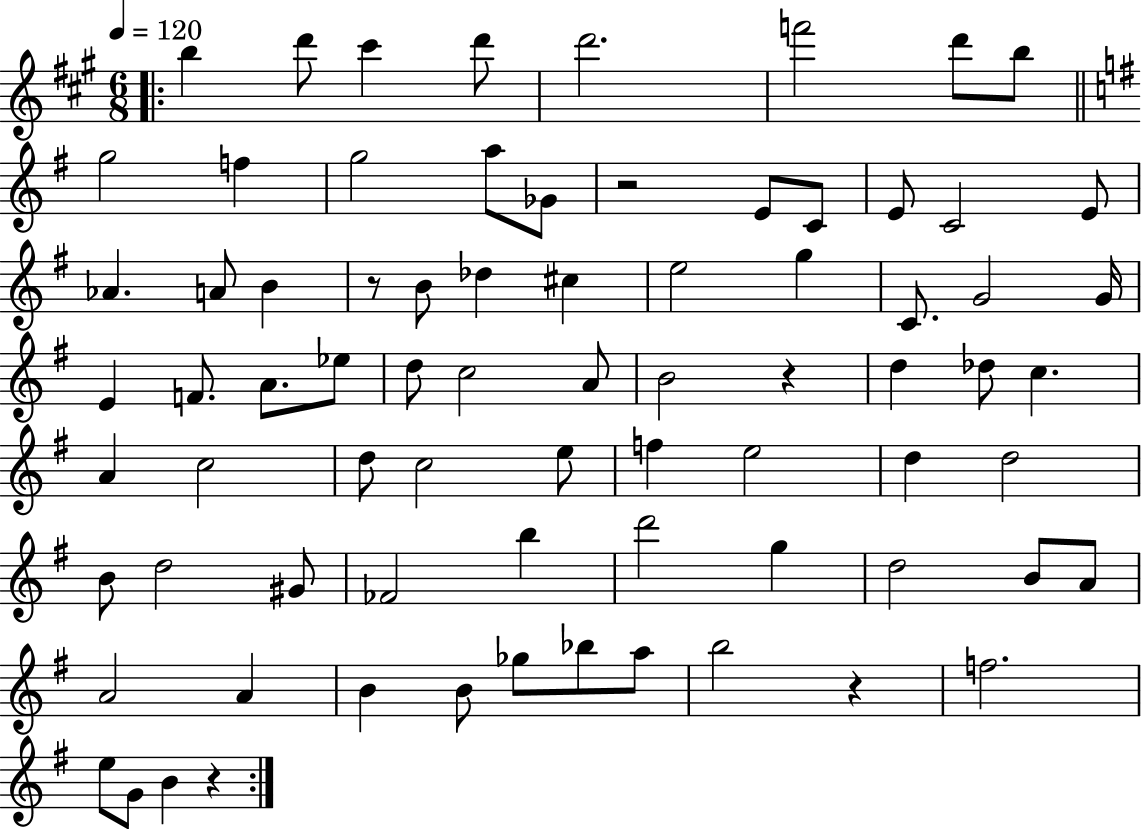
X:1
T:
M:6/8
L:1/8
Q:1/4=120
K:A
|: b2 d' c'2 d' | d'6 | =f'4 d' b ||
K:Em
g4 =f2 | g4 a _G | z4 E C | E C4 E |
_A3 =A B2 | z B _d2 ^c2 | e4 g2 | C3/2 G4 G/2 |
E2 =F3/2 A3/2 _e | d c4 A | B4 z2 | d2 _d c3 |
A2 c4 | d c4 e | =f2 e4 | d2 d4 |
B d4 ^G | _F4 b2 | d'4 g2 | d4 B A |
A4 A2 | B2 B _g _b a | b4 z2 | =f6 |
e G B2 z2 :|